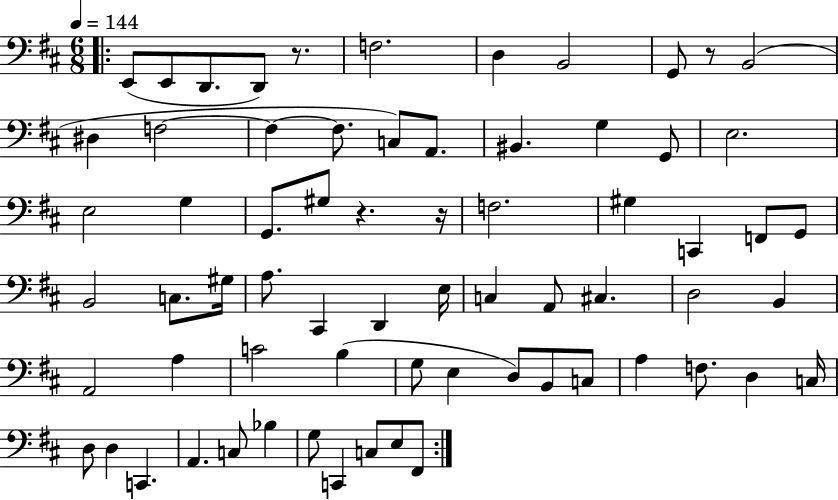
X:1
T:
M:6/8
L:1/8
Q:1/4=144
K:D clef=bass
|: (E,, E,, D,,3/2 D,,) z3/2 | =F,6 | D,2 B,,4 | G,, z (B,,4 |
^D,2 =F,4- | =F,2- =F,3/2 =C,) A,,3/2 | ^B,,3 G,2 G,, | E,6 |
E,4 G,2 | G,,3/2 ^G, z3 z/2 | =F,6 | ^G,2 =C,,2 =F,, =G,, |
B,,4 =C,3/2 ^G,/2 | A,3/2 C,,2 D,,2 E,/2 | =C,2 A,, ^C,3 | D,4 B,,2 |
A,,4 A,2 | =C4 (B,2 | G, E,2 D,) B,, =C, | A,2 =F,3/2 D,2 =C,/2 |
D, D,2 =C,,3 | A,,3 =C, _B,2 | G, =C,,2 =C, E, F,, :|